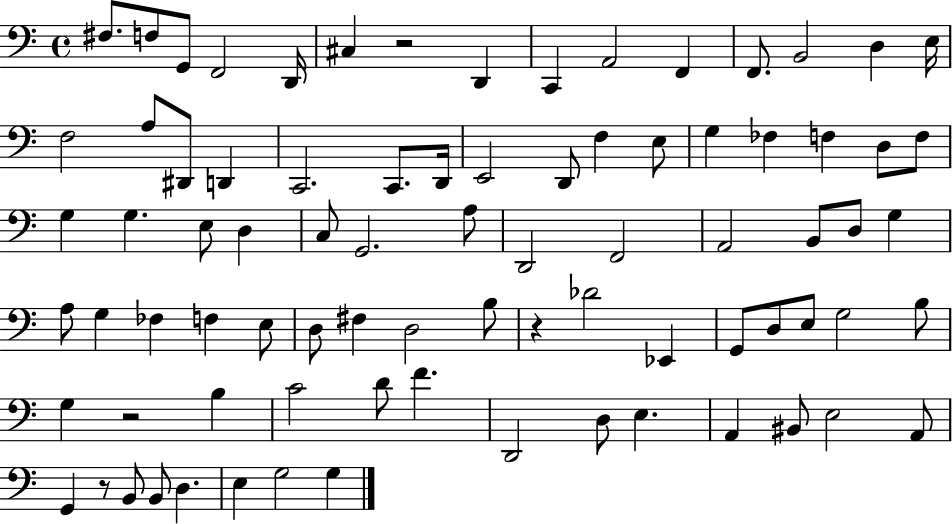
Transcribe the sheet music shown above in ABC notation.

X:1
T:
M:C
L:1/8
K:C clef=bass
^F,3/2 =F, G,, =F,,4 D,,/2 | ^C,2 z4 D,,2 | C,,2 A,,4 F,,2 | F,,3/2 B,,4 D,2 E,/2 |
F,4 A, ^D,, =D,,2 | C,,6 C,,3/2 D,,/2 | E,,4 D,, F,2 E, | G,2 _F,2 =F,2 D, =F, |
G,2 G,3 E, D,2 | C, G,,6 A, | D,,4 F,,4 | A,,4 B,, D, G,2 |
A, G,2 _F,2 =F,2 E, | D, ^F,2 D,4 B, | z2 _D4 _E,,2 | G,, D, E, G,4 B, |
G,2 z4 B,2 | C4 D F3 | D,,4 D, E,3 | A,,2 ^B,, E,4 A,, |
G,,2 z B,, B,, D,3 | E,2 G,4 G,2 |]